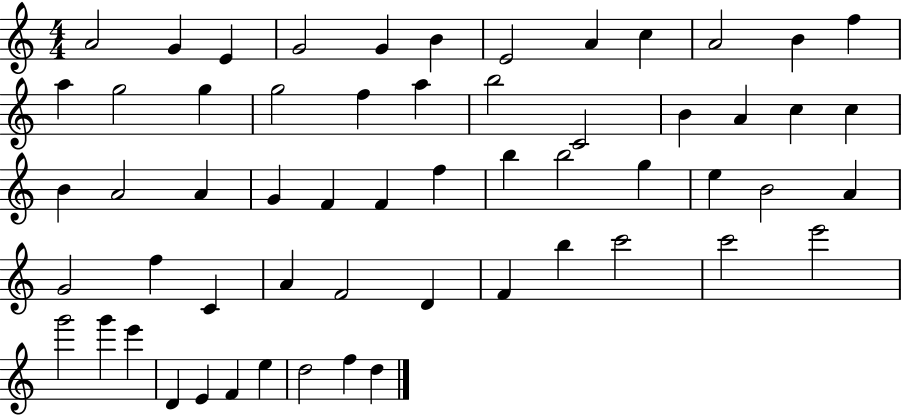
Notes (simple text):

A4/h G4/q E4/q G4/h G4/q B4/q E4/h A4/q C5/q A4/h B4/q F5/q A5/q G5/h G5/q G5/h F5/q A5/q B5/h C4/h B4/q A4/q C5/q C5/q B4/q A4/h A4/q G4/q F4/q F4/q F5/q B5/q B5/h G5/q E5/q B4/h A4/q G4/h F5/q C4/q A4/q F4/h D4/q F4/q B5/q C6/h C6/h E6/h G6/h G6/q E6/q D4/q E4/q F4/q E5/q D5/h F5/q D5/q